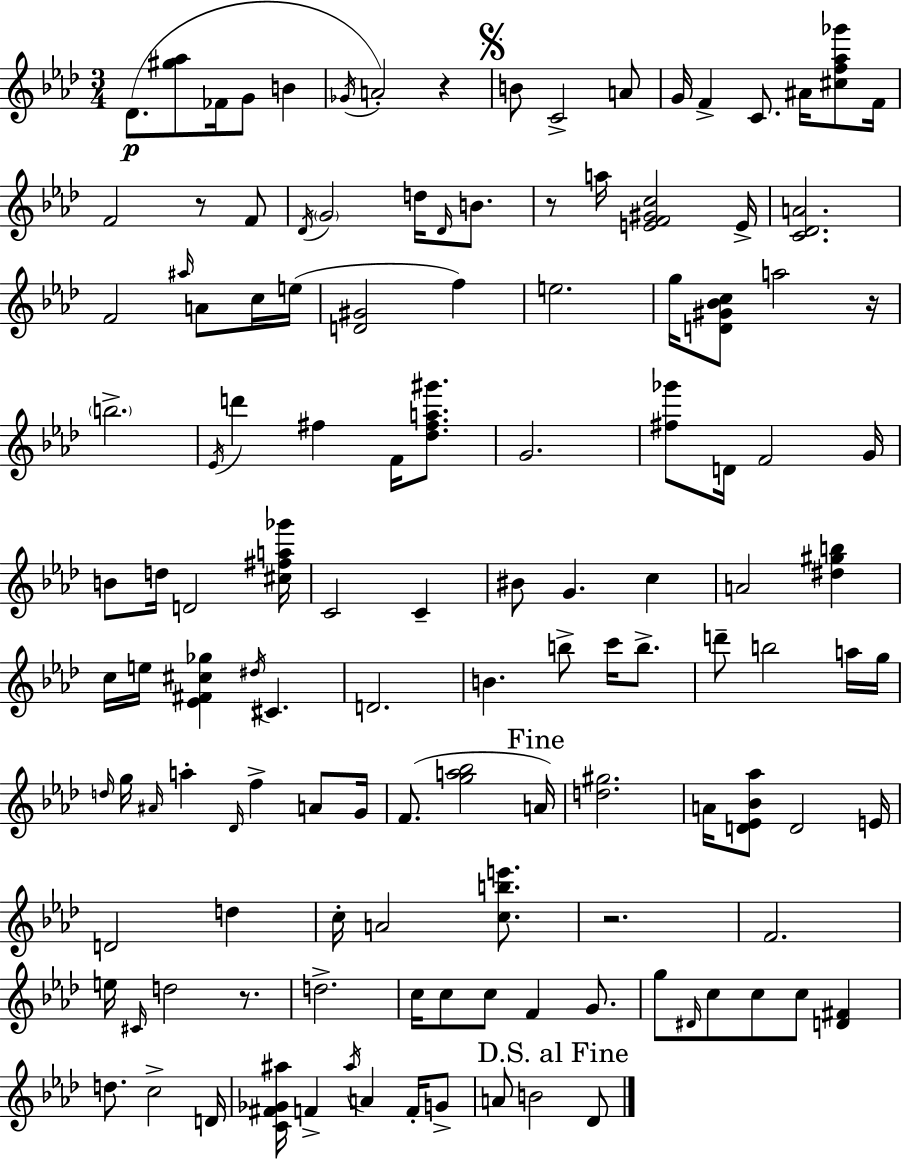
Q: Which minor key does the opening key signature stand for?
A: F minor